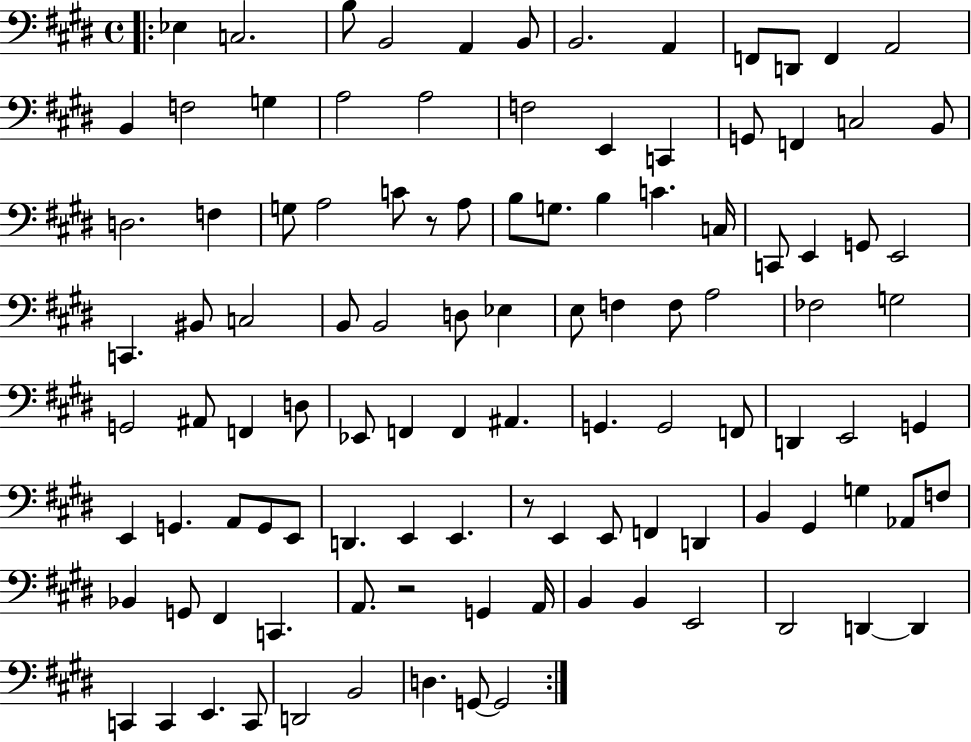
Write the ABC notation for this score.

X:1
T:
M:C
L:1/8
K:E clef=bass
|: _E,2 =C,6 | B, B,,4 A,,2 B,, | B,,6 A,,2 | =F,, =D,, =F,,2 A,,4 |
B,,2 =F,4 =G,2 | A,4 A,4 | =F,4 E,,2 =C,,2 | =G,, =F,,2 =C,4 B,, |
=D,6 =F,2 | =G, A,4 =C z A, | B, =G,3/2 B,2 =C3 =C,/2 | =C,, E,,2 =G,, E,,4 |
=C,,3 ^B,, =C,4 | B,, B,,4 =D, _E,2 | E, =F,2 =F, A,4 | _F,4 =G,4 |
=G,,4 ^A,, =F,,2 =D, | _E,, =F,,2 =F,,2 ^A,,3 | =G,,3 =G,,4 =F,, | =D,,2 E,,4 =G,,2 |
E,,2 =G,,3 A,, =G,, E,, | =D,,3 E,,2 E,,3 | z E,,2 E,, =F,,2 =D,,2 | B,,2 G,,2 =G,2 _A,, =F, |
_B,,2 =G,, F,,2 =C,,3 | A,,3/2 z4 =G,,2 A,,/2 | B,,2 B,,2 E,,4 | D,,4 =D,,2- =D,,2 |
=C,,2 =C,,2 E,,3 =C,, | =D,,4 B,,4 | =D,3 =G,,- =G,,4 :|